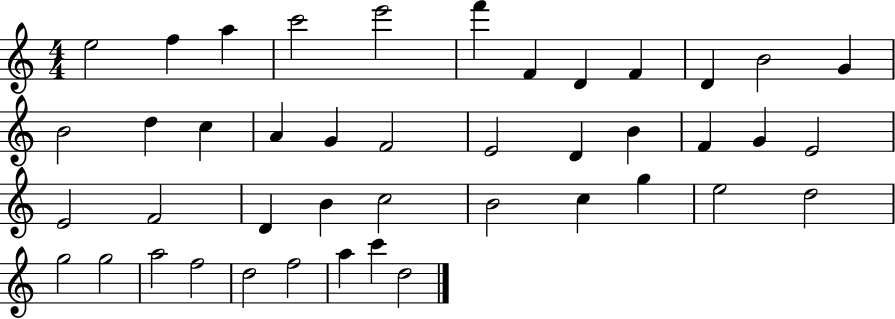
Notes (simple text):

E5/h F5/q A5/q C6/h E6/h F6/q F4/q D4/q F4/q D4/q B4/h G4/q B4/h D5/q C5/q A4/q G4/q F4/h E4/h D4/q B4/q F4/q G4/q E4/h E4/h F4/h D4/q B4/q C5/h B4/h C5/q G5/q E5/h D5/h G5/h G5/h A5/h F5/h D5/h F5/h A5/q C6/q D5/h